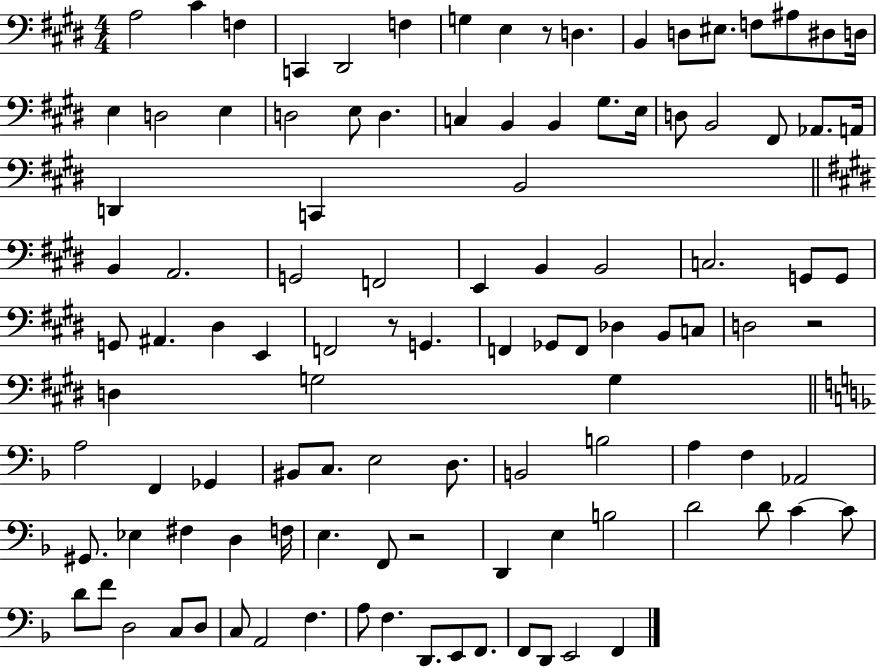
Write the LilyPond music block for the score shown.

{
  \clef bass
  \numericTimeSignature
  \time 4/4
  \key e \major
  a2 cis'4 f4 | c,4 dis,2 f4 | g4 e4 r8 d4. | b,4 d8 eis8. f8 ais8 dis8 d16 | \break e4 d2 e4 | d2 e8 d4. | c4 b,4 b,4 gis8. e16 | d8 b,2 fis,8 aes,8. a,16 | \break d,4 c,4 b,2 | \bar "||" \break \key e \major b,4 a,2. | g,2 f,2 | e,4 b,4 b,2 | c2. g,8 g,8 | \break g,8 ais,4. dis4 e,4 | f,2 r8 g,4. | f,4 ges,8 f,8 des4 b,8 c8 | d2 r2 | \break d4 g2 g4 | \bar "||" \break \key d \minor a2 f,4 ges,4 | bis,8 c8. e2 d8. | b,2 b2 | a4 f4 aes,2 | \break gis,8. ees4 fis4 d4 f16 | e4. f,8 r2 | d,4 e4 b2 | d'2 d'8 c'4~ c'8 | \break d'8 f'8 d2 c8 d8 | c8 a,2 f4. | a8 f4. d,8. e,8 f,8. | f,8 d,8 e,2 f,4 | \break \bar "|."
}